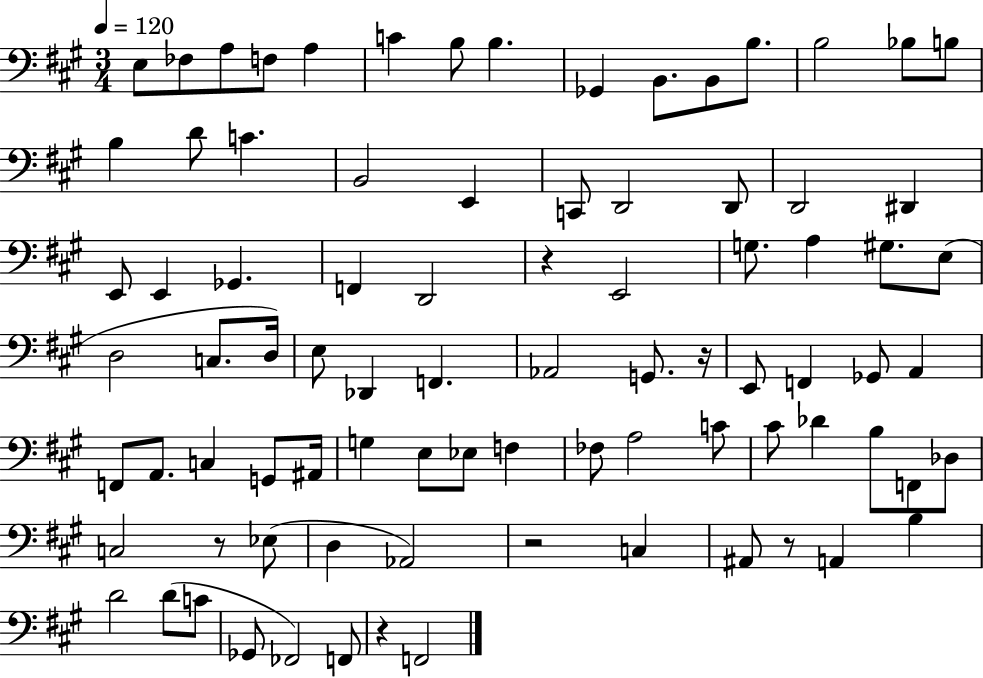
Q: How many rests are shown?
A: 6